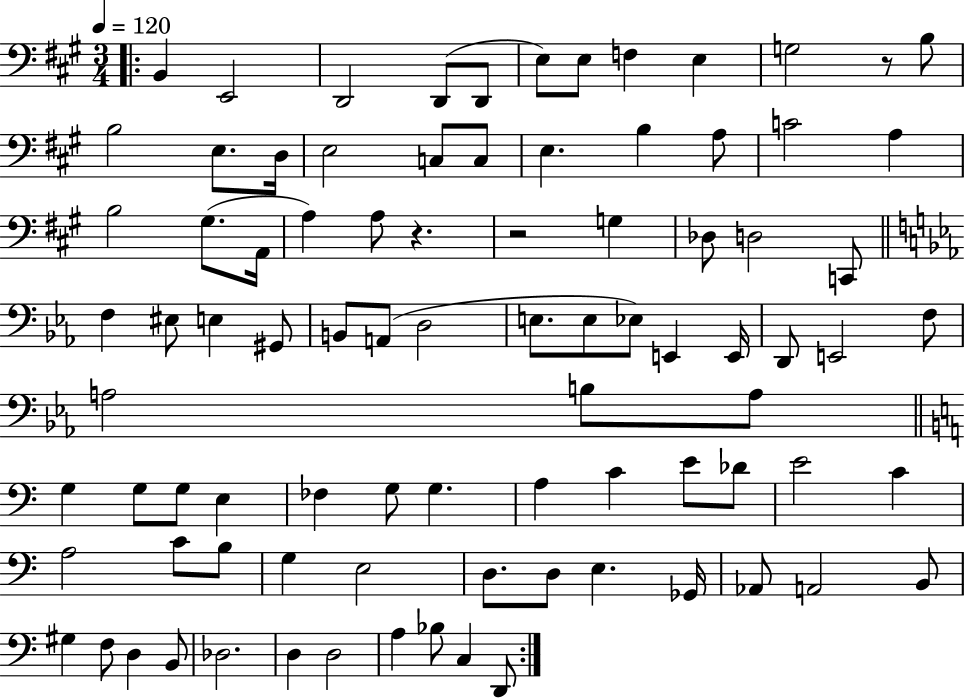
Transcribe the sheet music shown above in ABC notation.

X:1
T:
M:3/4
L:1/8
Q:1/4=120
K:A clef=bass
|: B,,2 E,,4 | D,,4 (D,, D,, | E,) E, =F,2 E,2 | =G,4 z B, |
B,4 E,3/2 D,/2 | E,4 =C, =C, | E,3 B,2 A, | =C4 A,2 |
B,4 (G,3/2 A,,/2 | A,2) A, z3 | z4 =G,2 | _D, =D,4 =C,, ||
K:Cm clef=bass
F,2 ^E, =E,2 ^G,, | =B,, (=A,, D,4 | =E,3/2 =E, _E,) =E,,2 =E,,/2 | D,, =E,,4 F, |
=A,4 =B, =A, ||
K:C clef=bass
G,2 G, G, E,2 | _F,2 G, G,3 | A,2 C2 E _D | E4 C2 |
A,4 C B, | G,2 E,4 | D,3/2 D, E,3 _G,,/2 | _A,, =A,,4 B,, |
^G,2 F, D,2 B,, | _D,6 | D,2 D,4 | A,2 _B, C,2 D,, :|